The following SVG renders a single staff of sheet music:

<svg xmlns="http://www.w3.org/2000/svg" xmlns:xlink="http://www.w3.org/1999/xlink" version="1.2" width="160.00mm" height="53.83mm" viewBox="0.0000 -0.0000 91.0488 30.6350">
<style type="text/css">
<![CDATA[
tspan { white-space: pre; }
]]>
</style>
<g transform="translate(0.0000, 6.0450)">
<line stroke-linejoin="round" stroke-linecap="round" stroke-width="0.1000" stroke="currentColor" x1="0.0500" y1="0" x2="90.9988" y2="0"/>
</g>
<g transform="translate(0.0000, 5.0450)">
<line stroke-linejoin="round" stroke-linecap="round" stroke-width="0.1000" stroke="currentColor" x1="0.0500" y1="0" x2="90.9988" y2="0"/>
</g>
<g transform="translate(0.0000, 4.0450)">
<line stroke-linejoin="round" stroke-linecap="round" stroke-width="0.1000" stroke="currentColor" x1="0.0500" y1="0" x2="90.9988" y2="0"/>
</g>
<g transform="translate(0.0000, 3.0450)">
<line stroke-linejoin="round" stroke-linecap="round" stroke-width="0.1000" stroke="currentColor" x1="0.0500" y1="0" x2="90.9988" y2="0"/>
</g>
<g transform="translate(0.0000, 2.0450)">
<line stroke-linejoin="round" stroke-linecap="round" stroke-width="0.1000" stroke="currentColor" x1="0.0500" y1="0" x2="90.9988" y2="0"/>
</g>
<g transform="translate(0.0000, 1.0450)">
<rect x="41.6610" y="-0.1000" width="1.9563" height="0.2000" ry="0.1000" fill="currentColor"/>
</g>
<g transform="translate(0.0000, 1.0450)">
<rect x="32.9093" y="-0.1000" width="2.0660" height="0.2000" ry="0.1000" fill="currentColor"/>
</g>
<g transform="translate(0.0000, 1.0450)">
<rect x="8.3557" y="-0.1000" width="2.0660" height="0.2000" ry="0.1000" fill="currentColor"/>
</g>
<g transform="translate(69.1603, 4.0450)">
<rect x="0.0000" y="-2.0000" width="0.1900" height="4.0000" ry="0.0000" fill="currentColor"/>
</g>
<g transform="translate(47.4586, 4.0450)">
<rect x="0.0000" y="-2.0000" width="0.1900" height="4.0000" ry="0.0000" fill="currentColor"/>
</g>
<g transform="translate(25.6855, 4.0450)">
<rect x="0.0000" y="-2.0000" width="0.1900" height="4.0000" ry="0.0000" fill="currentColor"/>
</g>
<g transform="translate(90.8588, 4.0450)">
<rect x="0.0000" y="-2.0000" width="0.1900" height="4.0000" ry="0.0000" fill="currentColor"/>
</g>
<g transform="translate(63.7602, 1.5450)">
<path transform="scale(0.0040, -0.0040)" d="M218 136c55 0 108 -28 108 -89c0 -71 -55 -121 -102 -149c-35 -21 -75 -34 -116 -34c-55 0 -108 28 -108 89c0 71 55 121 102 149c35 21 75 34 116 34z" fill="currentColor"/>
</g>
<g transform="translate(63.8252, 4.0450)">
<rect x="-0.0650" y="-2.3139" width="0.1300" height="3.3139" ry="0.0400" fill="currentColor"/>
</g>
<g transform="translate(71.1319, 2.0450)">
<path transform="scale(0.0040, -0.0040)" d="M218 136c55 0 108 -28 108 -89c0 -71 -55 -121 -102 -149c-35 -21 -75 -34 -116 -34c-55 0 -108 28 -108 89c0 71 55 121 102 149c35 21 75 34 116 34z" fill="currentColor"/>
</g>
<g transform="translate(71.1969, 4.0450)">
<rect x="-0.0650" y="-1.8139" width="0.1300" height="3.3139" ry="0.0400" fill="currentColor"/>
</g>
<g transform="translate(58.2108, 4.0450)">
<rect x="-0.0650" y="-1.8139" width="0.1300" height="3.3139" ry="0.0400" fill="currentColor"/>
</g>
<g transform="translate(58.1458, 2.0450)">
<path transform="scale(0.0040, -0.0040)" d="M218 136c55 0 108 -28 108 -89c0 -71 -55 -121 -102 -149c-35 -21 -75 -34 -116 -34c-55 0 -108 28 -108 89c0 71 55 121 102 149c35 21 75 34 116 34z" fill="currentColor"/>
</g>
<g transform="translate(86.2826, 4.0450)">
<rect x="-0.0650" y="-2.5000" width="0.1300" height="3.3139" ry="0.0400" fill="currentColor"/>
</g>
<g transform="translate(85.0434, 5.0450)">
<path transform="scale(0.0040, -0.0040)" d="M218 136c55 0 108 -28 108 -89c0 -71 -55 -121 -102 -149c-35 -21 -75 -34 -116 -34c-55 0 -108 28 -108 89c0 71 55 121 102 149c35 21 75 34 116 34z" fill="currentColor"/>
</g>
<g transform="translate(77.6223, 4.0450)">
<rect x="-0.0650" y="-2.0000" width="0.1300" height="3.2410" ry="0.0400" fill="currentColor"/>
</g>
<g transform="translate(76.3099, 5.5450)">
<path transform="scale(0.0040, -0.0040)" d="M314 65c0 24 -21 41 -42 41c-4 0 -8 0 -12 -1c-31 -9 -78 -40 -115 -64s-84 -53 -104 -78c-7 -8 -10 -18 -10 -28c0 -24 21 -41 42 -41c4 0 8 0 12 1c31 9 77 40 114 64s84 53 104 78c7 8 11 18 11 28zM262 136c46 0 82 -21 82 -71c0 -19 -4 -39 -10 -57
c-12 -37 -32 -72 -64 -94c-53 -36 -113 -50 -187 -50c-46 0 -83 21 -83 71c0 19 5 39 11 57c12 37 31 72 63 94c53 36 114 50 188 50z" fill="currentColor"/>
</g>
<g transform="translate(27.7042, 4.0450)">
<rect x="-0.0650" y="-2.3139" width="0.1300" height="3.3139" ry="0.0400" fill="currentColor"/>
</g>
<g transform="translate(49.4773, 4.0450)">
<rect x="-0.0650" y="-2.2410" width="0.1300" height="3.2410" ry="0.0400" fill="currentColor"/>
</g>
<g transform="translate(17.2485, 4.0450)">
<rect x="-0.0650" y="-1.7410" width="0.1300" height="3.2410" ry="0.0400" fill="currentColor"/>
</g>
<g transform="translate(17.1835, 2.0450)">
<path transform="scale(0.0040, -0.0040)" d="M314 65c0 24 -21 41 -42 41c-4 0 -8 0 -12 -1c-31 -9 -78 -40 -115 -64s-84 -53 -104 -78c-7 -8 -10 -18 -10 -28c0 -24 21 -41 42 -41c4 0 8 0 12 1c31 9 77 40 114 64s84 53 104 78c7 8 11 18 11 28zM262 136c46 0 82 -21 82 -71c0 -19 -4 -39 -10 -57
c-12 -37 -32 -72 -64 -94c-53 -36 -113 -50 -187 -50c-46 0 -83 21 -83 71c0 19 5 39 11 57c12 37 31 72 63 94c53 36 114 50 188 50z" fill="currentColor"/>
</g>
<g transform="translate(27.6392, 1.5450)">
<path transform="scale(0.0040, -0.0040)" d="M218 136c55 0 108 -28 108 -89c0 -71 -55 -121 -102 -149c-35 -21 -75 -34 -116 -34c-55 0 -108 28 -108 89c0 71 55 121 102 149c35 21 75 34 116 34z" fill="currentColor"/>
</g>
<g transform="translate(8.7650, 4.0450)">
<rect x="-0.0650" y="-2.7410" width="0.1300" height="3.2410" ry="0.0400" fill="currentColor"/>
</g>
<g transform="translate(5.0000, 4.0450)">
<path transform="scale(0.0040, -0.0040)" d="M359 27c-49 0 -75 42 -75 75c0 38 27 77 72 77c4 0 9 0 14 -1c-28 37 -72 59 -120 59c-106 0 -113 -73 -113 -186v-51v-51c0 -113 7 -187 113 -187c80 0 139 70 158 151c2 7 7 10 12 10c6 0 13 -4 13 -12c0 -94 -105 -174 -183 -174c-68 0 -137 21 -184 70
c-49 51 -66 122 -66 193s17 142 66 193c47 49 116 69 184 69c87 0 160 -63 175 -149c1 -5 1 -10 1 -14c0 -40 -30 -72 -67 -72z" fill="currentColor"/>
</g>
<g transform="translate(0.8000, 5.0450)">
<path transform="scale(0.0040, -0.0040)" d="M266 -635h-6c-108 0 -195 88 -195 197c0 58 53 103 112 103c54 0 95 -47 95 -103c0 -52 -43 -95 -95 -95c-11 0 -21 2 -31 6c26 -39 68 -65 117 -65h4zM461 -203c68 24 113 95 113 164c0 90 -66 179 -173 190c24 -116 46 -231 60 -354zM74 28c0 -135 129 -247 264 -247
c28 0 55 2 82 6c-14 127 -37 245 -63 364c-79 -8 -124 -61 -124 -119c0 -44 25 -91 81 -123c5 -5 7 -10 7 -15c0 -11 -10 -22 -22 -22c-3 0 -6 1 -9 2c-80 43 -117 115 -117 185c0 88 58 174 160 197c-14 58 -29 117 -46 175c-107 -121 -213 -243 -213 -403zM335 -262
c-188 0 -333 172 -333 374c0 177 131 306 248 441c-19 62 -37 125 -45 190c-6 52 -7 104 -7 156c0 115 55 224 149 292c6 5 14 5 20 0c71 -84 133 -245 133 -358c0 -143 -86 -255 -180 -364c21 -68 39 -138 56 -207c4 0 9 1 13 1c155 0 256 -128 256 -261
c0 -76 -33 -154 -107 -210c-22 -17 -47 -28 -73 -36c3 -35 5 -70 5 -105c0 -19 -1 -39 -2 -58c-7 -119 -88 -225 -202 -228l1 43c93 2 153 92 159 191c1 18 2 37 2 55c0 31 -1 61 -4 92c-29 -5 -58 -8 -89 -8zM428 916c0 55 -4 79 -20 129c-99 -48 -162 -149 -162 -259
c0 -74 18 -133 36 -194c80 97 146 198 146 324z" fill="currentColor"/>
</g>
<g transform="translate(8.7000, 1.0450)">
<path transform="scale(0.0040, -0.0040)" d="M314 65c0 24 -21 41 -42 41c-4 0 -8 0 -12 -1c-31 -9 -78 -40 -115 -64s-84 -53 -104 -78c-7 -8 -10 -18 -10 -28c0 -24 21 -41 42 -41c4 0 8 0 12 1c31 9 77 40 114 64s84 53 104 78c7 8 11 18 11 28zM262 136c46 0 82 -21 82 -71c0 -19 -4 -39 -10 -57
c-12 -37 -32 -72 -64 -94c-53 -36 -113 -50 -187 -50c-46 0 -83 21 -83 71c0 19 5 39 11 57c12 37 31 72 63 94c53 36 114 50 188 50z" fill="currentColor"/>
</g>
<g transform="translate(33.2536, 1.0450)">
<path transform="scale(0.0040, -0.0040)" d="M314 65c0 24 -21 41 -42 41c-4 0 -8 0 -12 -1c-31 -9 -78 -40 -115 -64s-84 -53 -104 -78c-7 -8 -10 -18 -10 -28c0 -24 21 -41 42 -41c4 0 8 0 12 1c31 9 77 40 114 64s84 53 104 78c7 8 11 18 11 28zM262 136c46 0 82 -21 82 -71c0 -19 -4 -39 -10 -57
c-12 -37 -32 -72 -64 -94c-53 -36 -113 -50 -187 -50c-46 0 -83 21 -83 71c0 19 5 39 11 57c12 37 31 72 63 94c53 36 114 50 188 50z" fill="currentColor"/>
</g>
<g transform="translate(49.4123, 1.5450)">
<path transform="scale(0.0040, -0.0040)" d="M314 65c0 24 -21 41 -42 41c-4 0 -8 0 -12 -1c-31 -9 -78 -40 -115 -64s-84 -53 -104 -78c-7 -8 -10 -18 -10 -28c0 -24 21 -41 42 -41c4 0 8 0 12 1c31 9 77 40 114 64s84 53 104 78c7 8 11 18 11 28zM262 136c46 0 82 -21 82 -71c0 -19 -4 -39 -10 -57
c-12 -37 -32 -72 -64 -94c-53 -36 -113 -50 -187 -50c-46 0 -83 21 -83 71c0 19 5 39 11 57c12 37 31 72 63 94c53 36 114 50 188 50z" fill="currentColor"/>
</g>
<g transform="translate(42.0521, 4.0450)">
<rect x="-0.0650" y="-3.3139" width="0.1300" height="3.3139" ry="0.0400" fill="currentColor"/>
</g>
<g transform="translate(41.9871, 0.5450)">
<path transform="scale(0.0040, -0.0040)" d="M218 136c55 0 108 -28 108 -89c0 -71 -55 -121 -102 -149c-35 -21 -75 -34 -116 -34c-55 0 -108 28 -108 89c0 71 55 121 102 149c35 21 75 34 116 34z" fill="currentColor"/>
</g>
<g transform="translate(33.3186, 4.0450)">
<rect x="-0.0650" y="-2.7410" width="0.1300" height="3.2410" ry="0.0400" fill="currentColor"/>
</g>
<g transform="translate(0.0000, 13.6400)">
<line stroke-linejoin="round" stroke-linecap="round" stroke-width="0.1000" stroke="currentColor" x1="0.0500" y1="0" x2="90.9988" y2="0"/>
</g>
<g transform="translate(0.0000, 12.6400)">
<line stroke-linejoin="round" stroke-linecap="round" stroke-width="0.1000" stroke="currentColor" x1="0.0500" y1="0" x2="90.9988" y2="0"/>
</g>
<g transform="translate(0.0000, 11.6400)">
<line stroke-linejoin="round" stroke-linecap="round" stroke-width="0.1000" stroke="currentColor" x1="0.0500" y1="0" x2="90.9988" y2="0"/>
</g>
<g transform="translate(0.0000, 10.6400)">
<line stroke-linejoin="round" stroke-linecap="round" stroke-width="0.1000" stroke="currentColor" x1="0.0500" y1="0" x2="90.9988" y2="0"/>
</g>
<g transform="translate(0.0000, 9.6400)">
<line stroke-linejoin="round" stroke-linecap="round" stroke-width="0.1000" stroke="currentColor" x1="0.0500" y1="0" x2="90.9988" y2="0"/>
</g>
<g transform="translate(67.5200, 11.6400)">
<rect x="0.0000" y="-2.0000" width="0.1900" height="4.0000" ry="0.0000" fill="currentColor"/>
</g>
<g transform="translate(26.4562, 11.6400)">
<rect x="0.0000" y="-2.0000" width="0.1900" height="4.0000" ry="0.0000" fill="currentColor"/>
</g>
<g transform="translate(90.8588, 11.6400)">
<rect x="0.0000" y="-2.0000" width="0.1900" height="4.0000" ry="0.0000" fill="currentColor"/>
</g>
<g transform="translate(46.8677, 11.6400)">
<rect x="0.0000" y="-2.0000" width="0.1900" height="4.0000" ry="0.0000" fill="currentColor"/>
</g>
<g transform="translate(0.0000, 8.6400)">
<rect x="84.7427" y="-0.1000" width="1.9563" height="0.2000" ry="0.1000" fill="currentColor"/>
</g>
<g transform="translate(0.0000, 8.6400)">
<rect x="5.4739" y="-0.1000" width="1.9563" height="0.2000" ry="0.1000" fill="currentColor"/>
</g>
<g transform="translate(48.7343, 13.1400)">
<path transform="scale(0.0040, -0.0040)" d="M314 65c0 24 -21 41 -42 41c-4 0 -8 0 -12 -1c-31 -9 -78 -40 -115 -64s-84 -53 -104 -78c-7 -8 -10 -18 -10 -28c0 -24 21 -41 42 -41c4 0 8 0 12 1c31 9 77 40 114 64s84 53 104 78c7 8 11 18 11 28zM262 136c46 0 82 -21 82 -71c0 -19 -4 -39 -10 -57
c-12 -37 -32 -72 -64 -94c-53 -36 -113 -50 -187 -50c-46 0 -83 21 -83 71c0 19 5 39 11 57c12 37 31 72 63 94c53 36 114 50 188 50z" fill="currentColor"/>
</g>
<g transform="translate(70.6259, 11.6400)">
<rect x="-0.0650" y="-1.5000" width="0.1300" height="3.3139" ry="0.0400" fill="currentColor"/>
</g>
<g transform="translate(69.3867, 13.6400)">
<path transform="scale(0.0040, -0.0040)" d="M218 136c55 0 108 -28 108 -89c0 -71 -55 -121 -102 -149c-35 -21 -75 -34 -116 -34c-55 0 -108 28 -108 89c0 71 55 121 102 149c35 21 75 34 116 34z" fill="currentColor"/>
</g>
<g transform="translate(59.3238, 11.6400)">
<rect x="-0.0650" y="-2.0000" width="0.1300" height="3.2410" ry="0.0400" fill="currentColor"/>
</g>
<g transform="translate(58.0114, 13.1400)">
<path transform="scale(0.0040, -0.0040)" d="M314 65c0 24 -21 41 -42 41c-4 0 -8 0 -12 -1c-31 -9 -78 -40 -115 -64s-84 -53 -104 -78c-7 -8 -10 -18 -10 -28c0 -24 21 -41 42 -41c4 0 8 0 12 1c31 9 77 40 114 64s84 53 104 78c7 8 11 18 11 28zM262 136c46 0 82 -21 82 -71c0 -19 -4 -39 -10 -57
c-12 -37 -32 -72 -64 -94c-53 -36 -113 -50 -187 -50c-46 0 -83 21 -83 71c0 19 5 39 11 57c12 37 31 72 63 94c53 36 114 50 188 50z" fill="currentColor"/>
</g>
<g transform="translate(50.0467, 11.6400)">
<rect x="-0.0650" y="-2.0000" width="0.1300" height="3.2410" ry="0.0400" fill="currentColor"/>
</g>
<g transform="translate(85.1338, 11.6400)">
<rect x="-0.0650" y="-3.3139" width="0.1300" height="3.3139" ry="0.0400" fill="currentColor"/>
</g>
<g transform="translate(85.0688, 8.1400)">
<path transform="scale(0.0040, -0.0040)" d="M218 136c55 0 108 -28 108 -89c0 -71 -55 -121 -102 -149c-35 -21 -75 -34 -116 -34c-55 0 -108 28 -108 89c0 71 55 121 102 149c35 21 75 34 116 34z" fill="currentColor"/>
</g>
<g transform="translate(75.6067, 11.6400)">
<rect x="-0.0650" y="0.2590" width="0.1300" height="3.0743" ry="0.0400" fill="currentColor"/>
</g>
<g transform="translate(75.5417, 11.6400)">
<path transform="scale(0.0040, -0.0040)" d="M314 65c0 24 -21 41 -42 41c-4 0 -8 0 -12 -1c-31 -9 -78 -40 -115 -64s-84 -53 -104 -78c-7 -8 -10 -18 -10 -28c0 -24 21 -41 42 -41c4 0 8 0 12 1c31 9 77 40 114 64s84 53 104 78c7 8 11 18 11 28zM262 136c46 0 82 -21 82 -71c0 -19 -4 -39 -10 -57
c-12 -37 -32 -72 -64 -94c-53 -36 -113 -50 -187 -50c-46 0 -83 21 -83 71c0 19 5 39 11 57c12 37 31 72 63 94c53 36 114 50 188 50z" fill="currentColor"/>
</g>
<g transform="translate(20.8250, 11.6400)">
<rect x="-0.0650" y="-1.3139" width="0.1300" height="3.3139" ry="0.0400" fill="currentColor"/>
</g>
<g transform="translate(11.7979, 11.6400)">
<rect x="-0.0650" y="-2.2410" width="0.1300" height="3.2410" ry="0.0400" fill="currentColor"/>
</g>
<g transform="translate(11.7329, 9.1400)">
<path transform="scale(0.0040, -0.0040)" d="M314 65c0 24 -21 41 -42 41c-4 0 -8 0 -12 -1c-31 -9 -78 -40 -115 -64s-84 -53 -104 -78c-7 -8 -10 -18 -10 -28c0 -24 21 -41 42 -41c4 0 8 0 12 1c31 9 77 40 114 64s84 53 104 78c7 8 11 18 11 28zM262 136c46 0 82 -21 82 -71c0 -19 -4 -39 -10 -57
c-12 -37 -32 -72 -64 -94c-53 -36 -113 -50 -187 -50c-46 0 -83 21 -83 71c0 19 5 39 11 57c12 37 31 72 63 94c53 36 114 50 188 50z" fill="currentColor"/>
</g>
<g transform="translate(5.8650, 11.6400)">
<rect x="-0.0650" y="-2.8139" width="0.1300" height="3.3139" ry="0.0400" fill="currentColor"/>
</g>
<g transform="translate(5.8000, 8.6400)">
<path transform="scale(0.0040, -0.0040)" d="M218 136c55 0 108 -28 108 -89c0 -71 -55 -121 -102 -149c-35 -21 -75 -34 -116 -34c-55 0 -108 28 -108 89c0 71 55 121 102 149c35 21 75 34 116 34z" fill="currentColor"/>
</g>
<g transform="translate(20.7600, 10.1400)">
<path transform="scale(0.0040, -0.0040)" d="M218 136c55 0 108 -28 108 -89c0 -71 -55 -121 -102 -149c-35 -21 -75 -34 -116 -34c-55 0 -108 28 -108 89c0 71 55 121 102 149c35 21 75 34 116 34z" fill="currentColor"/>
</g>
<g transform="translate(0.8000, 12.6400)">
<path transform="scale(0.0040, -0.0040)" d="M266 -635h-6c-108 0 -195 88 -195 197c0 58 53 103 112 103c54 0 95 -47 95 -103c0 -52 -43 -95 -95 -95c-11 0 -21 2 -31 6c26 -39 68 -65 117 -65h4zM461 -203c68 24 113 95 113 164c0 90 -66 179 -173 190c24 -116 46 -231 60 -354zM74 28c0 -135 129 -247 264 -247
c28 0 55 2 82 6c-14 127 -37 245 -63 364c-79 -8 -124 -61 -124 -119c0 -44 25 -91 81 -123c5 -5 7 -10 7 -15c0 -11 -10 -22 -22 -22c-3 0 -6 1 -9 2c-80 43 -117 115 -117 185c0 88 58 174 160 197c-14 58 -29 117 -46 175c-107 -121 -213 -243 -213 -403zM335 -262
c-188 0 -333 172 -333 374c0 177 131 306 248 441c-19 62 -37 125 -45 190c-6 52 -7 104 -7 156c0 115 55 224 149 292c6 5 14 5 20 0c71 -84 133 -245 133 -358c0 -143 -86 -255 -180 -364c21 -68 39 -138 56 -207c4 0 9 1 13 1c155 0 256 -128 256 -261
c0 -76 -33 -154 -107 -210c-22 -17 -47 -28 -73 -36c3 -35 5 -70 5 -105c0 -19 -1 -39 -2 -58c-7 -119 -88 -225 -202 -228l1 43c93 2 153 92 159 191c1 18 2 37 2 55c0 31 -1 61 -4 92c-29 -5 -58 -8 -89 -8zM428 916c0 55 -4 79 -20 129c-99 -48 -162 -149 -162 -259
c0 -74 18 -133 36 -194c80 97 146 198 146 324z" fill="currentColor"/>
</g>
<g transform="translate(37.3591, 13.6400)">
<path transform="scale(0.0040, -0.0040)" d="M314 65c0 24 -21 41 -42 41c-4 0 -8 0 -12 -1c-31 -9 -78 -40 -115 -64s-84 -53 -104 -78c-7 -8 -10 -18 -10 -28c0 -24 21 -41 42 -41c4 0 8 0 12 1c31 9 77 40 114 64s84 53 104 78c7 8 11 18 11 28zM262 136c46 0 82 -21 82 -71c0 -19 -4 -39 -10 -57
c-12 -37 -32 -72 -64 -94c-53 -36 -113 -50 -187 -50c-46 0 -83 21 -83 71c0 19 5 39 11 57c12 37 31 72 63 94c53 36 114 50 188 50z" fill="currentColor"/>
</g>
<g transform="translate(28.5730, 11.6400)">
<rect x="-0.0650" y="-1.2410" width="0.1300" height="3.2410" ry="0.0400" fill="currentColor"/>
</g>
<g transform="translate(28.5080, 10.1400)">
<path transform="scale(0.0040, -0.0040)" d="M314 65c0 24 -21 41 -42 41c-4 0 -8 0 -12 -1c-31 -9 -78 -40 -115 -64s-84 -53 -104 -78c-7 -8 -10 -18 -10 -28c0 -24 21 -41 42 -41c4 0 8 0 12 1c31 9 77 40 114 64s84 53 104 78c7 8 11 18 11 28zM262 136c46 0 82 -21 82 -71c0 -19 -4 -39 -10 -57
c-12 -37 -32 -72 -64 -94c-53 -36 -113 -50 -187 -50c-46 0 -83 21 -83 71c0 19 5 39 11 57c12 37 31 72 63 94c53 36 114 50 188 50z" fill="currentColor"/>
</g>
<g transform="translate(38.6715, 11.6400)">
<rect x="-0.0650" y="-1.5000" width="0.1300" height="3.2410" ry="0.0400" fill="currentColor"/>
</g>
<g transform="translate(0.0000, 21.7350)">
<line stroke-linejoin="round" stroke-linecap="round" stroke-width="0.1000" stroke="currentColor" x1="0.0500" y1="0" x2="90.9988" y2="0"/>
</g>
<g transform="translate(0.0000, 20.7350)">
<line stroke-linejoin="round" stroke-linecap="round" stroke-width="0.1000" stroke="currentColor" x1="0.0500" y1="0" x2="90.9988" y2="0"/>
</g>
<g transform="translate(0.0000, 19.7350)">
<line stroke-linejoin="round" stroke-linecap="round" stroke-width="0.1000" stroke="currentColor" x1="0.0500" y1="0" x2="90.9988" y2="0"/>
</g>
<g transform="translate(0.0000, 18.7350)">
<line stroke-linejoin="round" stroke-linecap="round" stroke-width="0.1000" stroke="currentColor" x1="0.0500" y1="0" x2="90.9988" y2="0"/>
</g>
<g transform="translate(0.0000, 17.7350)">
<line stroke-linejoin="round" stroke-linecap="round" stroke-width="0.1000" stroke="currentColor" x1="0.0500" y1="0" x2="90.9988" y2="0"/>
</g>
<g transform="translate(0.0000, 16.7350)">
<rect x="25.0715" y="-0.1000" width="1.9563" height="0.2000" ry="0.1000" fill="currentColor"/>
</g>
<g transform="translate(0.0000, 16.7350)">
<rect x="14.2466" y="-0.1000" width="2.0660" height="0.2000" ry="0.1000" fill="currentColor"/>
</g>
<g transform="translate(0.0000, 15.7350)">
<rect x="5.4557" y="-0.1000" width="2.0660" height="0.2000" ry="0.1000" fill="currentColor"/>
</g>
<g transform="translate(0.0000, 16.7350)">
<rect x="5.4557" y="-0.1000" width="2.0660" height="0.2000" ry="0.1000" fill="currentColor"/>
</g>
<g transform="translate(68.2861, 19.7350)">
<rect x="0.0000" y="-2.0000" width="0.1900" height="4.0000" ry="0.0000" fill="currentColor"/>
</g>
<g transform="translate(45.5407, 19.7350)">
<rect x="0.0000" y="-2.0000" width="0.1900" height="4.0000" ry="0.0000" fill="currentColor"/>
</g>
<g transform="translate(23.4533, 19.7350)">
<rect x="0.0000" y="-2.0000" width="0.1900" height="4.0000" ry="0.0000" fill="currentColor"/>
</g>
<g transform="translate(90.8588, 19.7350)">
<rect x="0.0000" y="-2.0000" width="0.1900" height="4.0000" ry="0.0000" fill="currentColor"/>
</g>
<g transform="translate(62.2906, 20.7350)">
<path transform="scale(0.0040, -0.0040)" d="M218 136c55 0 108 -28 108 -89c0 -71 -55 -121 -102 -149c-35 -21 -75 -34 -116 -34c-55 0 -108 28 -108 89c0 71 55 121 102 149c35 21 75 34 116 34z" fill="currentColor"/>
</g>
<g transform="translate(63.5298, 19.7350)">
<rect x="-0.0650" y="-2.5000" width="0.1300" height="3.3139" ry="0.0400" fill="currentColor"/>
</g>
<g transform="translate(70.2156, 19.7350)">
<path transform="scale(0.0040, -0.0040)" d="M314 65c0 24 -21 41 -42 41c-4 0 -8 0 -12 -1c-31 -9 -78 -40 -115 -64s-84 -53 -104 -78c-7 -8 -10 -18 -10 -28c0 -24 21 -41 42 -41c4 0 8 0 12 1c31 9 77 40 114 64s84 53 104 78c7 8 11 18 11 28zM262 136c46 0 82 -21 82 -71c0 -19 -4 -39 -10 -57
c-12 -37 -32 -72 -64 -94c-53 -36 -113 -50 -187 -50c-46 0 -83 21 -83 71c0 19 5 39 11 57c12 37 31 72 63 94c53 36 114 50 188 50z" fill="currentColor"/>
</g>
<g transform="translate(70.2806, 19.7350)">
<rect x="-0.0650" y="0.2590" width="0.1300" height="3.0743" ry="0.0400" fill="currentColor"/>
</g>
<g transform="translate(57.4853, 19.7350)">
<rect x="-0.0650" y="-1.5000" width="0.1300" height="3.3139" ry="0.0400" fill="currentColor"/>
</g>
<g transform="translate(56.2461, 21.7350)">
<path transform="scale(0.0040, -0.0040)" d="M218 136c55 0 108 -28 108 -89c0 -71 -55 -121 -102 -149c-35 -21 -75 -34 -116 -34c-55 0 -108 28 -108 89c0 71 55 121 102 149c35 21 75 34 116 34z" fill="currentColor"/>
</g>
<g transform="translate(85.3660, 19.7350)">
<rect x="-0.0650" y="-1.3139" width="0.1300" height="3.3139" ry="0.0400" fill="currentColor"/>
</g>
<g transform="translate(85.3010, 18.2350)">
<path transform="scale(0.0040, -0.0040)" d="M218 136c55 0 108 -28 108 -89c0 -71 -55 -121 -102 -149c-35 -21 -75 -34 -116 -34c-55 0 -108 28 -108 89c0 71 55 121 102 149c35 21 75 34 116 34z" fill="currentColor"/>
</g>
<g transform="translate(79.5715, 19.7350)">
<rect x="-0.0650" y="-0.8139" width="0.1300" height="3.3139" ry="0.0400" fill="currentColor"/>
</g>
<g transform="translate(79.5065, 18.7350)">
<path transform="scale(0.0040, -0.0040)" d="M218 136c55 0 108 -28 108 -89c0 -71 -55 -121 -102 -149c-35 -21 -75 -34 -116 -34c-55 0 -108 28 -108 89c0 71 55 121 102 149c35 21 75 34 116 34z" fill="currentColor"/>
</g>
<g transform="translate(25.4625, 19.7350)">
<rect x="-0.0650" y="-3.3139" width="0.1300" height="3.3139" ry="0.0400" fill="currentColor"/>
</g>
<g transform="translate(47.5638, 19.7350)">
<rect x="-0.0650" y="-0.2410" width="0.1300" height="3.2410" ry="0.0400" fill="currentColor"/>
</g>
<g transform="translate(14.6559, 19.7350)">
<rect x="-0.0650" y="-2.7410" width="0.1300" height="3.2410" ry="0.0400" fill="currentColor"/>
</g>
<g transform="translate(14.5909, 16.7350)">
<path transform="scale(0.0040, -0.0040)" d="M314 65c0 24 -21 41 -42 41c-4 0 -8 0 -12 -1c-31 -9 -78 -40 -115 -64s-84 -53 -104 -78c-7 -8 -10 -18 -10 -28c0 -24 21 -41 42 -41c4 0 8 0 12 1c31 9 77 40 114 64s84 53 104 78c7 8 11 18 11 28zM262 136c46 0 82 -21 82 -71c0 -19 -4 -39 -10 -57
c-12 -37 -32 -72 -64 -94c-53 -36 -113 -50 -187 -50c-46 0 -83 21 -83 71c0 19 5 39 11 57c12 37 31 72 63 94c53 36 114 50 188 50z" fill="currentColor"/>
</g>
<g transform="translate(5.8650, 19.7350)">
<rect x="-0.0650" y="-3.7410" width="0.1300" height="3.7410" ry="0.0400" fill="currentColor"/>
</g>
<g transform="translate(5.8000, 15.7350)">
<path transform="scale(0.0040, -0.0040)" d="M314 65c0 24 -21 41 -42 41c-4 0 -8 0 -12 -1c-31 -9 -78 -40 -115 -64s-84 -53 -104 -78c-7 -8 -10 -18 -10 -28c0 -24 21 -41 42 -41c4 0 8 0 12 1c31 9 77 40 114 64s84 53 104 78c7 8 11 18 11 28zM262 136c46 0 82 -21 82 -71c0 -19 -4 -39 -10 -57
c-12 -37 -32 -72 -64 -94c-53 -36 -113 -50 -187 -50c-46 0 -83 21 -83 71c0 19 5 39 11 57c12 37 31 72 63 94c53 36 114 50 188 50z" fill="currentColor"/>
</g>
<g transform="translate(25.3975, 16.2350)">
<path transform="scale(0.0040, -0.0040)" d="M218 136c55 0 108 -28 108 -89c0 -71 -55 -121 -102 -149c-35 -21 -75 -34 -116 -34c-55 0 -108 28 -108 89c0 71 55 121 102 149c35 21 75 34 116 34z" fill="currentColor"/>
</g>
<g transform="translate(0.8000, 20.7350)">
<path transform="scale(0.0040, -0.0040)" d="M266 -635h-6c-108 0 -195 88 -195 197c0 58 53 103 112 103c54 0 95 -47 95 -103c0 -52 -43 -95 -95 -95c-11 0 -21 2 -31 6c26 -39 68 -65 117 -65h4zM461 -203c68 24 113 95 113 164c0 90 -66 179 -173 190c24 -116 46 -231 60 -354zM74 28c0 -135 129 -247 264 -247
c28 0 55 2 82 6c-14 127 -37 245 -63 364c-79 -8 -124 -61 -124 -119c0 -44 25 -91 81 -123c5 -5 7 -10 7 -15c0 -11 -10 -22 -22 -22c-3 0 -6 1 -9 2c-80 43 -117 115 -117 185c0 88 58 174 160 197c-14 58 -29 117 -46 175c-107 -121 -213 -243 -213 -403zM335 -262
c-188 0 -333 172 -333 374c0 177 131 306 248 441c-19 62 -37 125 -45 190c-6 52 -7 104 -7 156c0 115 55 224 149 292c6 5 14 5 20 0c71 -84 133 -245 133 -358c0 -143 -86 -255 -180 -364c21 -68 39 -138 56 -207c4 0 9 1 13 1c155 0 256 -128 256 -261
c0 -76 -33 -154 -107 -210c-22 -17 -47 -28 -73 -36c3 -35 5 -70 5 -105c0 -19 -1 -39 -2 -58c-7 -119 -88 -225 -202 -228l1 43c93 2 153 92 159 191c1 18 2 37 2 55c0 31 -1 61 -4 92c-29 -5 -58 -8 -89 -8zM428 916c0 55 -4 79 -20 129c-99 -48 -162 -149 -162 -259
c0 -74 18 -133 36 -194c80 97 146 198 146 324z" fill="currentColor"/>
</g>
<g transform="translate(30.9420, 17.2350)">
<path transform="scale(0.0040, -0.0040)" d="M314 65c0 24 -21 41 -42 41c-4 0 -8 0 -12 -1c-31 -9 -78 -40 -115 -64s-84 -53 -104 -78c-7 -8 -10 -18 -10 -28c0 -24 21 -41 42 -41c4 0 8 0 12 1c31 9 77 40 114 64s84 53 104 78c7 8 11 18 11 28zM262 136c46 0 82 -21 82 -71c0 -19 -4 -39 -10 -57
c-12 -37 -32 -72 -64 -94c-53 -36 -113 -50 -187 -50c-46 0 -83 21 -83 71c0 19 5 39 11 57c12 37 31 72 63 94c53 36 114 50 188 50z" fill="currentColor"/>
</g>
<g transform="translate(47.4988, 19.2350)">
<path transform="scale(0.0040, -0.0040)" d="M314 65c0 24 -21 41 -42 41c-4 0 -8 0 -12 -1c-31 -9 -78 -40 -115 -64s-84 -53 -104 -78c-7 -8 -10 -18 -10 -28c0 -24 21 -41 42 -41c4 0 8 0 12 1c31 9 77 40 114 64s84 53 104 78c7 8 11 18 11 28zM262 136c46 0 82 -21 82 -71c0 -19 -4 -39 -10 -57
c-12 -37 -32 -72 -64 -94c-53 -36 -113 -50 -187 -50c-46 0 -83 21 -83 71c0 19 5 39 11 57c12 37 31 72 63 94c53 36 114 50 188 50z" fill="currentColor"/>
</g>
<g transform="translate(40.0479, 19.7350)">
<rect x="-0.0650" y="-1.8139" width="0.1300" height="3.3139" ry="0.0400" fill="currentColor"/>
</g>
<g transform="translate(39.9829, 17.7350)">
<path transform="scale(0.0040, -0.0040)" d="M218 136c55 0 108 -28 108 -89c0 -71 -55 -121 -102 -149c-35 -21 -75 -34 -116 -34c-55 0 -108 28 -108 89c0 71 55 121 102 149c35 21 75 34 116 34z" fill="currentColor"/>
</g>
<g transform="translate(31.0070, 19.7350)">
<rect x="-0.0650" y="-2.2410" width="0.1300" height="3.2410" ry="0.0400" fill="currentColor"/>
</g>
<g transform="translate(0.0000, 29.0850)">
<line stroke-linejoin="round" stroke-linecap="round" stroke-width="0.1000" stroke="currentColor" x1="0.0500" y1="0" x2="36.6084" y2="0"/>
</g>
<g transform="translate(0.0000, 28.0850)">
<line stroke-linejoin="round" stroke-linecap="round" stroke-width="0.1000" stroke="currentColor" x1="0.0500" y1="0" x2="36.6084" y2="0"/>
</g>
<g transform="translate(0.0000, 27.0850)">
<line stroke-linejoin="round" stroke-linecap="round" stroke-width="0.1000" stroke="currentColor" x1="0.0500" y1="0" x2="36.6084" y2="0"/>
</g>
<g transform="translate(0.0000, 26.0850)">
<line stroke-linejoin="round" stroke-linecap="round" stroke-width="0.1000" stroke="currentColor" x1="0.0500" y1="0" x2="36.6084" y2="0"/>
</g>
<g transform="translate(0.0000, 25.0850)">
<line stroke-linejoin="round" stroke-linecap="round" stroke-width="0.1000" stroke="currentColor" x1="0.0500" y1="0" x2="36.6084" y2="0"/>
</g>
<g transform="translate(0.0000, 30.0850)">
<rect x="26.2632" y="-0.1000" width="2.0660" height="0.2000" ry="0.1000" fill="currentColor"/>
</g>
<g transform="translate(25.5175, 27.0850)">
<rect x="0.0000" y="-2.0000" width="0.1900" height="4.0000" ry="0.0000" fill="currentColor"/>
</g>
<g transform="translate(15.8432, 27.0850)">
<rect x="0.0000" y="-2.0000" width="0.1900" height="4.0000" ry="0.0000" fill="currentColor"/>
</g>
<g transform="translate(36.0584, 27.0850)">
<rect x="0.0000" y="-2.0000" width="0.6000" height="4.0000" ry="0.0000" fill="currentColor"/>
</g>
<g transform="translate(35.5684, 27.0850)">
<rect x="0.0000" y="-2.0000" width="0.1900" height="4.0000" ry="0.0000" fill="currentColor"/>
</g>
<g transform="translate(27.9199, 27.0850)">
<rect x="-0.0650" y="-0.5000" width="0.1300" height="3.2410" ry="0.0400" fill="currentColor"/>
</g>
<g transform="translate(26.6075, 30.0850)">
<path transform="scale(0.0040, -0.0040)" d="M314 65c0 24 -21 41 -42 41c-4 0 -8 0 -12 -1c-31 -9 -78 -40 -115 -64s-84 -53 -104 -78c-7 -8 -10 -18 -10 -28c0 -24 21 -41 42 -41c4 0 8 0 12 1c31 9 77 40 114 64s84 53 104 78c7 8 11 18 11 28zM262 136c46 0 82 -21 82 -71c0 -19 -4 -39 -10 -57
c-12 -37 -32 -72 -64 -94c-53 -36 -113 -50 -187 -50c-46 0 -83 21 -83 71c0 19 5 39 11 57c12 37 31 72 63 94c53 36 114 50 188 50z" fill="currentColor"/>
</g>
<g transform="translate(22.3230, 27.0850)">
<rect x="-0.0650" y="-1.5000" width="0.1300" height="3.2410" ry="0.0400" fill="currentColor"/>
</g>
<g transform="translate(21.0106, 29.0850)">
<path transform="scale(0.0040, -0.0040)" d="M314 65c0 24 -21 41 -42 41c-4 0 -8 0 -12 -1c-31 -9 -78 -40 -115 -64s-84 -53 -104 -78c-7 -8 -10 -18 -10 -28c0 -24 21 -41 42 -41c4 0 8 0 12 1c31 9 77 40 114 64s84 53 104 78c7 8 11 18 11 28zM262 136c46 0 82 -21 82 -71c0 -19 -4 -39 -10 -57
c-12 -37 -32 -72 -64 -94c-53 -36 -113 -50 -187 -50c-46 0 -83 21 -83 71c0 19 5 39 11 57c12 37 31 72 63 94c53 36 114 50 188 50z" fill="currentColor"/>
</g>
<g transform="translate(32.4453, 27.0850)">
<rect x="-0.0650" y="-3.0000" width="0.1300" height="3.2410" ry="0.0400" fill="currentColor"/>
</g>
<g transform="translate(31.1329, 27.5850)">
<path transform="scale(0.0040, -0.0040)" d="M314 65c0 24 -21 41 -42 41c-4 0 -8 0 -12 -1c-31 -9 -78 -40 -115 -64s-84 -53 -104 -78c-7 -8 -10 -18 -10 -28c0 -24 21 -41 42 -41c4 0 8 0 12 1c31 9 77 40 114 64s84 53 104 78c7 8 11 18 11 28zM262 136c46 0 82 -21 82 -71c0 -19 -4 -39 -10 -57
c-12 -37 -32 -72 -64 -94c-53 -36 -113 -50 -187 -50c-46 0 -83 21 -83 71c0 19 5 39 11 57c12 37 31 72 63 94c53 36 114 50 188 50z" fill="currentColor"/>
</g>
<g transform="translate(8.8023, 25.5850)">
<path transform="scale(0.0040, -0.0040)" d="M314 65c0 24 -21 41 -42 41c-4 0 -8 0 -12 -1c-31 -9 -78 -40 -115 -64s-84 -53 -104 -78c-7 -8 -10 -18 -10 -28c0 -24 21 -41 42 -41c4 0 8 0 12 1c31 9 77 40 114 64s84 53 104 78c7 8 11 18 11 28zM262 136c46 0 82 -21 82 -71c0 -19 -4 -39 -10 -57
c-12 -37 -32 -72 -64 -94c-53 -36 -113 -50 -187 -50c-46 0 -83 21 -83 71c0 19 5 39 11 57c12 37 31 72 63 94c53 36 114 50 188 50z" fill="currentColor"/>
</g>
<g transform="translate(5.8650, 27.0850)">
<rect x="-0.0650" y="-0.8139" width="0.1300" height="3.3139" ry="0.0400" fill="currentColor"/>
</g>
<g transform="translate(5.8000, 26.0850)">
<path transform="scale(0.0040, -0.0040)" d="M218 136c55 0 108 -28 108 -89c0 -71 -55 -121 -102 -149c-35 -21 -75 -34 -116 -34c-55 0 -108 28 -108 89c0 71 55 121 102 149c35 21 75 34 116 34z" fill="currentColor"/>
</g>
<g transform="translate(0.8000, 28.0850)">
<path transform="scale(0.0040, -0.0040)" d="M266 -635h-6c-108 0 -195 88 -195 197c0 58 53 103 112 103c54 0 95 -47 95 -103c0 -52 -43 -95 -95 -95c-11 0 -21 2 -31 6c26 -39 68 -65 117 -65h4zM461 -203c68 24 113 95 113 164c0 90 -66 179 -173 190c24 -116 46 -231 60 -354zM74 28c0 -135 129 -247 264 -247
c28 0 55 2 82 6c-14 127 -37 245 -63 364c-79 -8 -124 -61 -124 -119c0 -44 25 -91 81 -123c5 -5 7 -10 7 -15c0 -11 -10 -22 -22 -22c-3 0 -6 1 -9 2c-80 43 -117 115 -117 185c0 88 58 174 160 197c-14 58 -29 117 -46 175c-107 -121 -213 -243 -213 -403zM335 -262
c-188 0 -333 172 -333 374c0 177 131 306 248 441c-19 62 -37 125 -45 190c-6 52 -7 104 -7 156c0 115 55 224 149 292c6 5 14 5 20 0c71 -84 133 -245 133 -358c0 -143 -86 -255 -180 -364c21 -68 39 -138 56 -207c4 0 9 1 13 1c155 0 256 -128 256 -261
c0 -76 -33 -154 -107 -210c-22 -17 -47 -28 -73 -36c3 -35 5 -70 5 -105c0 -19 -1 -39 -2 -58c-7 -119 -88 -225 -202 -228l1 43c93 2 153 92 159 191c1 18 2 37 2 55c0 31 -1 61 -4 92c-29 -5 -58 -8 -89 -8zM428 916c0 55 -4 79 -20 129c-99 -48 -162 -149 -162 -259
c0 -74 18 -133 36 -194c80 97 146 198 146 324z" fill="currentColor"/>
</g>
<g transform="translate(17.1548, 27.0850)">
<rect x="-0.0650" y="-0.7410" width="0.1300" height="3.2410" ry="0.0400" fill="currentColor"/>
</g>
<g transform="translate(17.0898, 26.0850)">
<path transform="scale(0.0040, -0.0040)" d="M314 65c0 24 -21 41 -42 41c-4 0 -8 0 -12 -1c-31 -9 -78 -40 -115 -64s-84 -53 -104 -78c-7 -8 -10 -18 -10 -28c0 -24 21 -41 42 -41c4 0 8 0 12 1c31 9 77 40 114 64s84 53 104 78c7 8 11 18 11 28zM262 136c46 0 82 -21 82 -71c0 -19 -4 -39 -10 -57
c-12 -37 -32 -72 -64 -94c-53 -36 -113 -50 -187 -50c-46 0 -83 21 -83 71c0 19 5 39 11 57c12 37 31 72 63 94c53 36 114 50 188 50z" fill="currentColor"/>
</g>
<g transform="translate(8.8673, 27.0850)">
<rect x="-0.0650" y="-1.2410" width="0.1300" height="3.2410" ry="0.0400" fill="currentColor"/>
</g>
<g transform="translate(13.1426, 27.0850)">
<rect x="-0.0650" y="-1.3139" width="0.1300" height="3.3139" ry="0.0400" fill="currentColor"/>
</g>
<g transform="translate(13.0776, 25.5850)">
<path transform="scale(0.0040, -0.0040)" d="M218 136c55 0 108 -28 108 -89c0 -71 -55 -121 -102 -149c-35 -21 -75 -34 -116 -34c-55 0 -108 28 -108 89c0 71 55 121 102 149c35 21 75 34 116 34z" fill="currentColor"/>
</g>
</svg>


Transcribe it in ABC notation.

X:1
T:
M:C
L:1/8
K:C
a4 f4 | g2 a4 b2 | g4 f2 g2 | f2 F4 G2 |
a2 g4 e2 | e4 E4 | F4 F4 | E2 B4 b2 |
c'4 a4 | b2 g4 f2 | c4 E2 G2 | B4 d2 e2 |
d2 e4 e2 | d4 E4 | C4 A4 |]